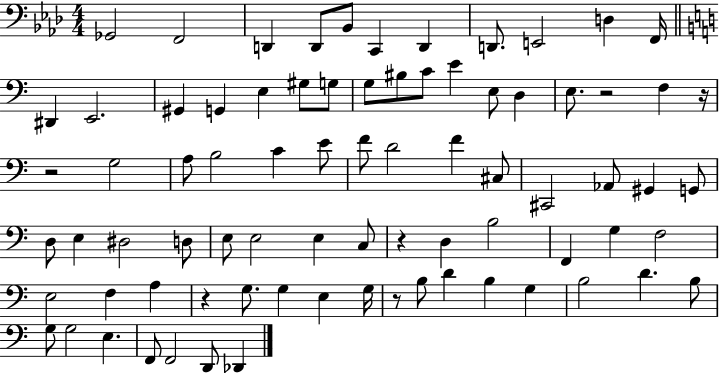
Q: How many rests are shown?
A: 6